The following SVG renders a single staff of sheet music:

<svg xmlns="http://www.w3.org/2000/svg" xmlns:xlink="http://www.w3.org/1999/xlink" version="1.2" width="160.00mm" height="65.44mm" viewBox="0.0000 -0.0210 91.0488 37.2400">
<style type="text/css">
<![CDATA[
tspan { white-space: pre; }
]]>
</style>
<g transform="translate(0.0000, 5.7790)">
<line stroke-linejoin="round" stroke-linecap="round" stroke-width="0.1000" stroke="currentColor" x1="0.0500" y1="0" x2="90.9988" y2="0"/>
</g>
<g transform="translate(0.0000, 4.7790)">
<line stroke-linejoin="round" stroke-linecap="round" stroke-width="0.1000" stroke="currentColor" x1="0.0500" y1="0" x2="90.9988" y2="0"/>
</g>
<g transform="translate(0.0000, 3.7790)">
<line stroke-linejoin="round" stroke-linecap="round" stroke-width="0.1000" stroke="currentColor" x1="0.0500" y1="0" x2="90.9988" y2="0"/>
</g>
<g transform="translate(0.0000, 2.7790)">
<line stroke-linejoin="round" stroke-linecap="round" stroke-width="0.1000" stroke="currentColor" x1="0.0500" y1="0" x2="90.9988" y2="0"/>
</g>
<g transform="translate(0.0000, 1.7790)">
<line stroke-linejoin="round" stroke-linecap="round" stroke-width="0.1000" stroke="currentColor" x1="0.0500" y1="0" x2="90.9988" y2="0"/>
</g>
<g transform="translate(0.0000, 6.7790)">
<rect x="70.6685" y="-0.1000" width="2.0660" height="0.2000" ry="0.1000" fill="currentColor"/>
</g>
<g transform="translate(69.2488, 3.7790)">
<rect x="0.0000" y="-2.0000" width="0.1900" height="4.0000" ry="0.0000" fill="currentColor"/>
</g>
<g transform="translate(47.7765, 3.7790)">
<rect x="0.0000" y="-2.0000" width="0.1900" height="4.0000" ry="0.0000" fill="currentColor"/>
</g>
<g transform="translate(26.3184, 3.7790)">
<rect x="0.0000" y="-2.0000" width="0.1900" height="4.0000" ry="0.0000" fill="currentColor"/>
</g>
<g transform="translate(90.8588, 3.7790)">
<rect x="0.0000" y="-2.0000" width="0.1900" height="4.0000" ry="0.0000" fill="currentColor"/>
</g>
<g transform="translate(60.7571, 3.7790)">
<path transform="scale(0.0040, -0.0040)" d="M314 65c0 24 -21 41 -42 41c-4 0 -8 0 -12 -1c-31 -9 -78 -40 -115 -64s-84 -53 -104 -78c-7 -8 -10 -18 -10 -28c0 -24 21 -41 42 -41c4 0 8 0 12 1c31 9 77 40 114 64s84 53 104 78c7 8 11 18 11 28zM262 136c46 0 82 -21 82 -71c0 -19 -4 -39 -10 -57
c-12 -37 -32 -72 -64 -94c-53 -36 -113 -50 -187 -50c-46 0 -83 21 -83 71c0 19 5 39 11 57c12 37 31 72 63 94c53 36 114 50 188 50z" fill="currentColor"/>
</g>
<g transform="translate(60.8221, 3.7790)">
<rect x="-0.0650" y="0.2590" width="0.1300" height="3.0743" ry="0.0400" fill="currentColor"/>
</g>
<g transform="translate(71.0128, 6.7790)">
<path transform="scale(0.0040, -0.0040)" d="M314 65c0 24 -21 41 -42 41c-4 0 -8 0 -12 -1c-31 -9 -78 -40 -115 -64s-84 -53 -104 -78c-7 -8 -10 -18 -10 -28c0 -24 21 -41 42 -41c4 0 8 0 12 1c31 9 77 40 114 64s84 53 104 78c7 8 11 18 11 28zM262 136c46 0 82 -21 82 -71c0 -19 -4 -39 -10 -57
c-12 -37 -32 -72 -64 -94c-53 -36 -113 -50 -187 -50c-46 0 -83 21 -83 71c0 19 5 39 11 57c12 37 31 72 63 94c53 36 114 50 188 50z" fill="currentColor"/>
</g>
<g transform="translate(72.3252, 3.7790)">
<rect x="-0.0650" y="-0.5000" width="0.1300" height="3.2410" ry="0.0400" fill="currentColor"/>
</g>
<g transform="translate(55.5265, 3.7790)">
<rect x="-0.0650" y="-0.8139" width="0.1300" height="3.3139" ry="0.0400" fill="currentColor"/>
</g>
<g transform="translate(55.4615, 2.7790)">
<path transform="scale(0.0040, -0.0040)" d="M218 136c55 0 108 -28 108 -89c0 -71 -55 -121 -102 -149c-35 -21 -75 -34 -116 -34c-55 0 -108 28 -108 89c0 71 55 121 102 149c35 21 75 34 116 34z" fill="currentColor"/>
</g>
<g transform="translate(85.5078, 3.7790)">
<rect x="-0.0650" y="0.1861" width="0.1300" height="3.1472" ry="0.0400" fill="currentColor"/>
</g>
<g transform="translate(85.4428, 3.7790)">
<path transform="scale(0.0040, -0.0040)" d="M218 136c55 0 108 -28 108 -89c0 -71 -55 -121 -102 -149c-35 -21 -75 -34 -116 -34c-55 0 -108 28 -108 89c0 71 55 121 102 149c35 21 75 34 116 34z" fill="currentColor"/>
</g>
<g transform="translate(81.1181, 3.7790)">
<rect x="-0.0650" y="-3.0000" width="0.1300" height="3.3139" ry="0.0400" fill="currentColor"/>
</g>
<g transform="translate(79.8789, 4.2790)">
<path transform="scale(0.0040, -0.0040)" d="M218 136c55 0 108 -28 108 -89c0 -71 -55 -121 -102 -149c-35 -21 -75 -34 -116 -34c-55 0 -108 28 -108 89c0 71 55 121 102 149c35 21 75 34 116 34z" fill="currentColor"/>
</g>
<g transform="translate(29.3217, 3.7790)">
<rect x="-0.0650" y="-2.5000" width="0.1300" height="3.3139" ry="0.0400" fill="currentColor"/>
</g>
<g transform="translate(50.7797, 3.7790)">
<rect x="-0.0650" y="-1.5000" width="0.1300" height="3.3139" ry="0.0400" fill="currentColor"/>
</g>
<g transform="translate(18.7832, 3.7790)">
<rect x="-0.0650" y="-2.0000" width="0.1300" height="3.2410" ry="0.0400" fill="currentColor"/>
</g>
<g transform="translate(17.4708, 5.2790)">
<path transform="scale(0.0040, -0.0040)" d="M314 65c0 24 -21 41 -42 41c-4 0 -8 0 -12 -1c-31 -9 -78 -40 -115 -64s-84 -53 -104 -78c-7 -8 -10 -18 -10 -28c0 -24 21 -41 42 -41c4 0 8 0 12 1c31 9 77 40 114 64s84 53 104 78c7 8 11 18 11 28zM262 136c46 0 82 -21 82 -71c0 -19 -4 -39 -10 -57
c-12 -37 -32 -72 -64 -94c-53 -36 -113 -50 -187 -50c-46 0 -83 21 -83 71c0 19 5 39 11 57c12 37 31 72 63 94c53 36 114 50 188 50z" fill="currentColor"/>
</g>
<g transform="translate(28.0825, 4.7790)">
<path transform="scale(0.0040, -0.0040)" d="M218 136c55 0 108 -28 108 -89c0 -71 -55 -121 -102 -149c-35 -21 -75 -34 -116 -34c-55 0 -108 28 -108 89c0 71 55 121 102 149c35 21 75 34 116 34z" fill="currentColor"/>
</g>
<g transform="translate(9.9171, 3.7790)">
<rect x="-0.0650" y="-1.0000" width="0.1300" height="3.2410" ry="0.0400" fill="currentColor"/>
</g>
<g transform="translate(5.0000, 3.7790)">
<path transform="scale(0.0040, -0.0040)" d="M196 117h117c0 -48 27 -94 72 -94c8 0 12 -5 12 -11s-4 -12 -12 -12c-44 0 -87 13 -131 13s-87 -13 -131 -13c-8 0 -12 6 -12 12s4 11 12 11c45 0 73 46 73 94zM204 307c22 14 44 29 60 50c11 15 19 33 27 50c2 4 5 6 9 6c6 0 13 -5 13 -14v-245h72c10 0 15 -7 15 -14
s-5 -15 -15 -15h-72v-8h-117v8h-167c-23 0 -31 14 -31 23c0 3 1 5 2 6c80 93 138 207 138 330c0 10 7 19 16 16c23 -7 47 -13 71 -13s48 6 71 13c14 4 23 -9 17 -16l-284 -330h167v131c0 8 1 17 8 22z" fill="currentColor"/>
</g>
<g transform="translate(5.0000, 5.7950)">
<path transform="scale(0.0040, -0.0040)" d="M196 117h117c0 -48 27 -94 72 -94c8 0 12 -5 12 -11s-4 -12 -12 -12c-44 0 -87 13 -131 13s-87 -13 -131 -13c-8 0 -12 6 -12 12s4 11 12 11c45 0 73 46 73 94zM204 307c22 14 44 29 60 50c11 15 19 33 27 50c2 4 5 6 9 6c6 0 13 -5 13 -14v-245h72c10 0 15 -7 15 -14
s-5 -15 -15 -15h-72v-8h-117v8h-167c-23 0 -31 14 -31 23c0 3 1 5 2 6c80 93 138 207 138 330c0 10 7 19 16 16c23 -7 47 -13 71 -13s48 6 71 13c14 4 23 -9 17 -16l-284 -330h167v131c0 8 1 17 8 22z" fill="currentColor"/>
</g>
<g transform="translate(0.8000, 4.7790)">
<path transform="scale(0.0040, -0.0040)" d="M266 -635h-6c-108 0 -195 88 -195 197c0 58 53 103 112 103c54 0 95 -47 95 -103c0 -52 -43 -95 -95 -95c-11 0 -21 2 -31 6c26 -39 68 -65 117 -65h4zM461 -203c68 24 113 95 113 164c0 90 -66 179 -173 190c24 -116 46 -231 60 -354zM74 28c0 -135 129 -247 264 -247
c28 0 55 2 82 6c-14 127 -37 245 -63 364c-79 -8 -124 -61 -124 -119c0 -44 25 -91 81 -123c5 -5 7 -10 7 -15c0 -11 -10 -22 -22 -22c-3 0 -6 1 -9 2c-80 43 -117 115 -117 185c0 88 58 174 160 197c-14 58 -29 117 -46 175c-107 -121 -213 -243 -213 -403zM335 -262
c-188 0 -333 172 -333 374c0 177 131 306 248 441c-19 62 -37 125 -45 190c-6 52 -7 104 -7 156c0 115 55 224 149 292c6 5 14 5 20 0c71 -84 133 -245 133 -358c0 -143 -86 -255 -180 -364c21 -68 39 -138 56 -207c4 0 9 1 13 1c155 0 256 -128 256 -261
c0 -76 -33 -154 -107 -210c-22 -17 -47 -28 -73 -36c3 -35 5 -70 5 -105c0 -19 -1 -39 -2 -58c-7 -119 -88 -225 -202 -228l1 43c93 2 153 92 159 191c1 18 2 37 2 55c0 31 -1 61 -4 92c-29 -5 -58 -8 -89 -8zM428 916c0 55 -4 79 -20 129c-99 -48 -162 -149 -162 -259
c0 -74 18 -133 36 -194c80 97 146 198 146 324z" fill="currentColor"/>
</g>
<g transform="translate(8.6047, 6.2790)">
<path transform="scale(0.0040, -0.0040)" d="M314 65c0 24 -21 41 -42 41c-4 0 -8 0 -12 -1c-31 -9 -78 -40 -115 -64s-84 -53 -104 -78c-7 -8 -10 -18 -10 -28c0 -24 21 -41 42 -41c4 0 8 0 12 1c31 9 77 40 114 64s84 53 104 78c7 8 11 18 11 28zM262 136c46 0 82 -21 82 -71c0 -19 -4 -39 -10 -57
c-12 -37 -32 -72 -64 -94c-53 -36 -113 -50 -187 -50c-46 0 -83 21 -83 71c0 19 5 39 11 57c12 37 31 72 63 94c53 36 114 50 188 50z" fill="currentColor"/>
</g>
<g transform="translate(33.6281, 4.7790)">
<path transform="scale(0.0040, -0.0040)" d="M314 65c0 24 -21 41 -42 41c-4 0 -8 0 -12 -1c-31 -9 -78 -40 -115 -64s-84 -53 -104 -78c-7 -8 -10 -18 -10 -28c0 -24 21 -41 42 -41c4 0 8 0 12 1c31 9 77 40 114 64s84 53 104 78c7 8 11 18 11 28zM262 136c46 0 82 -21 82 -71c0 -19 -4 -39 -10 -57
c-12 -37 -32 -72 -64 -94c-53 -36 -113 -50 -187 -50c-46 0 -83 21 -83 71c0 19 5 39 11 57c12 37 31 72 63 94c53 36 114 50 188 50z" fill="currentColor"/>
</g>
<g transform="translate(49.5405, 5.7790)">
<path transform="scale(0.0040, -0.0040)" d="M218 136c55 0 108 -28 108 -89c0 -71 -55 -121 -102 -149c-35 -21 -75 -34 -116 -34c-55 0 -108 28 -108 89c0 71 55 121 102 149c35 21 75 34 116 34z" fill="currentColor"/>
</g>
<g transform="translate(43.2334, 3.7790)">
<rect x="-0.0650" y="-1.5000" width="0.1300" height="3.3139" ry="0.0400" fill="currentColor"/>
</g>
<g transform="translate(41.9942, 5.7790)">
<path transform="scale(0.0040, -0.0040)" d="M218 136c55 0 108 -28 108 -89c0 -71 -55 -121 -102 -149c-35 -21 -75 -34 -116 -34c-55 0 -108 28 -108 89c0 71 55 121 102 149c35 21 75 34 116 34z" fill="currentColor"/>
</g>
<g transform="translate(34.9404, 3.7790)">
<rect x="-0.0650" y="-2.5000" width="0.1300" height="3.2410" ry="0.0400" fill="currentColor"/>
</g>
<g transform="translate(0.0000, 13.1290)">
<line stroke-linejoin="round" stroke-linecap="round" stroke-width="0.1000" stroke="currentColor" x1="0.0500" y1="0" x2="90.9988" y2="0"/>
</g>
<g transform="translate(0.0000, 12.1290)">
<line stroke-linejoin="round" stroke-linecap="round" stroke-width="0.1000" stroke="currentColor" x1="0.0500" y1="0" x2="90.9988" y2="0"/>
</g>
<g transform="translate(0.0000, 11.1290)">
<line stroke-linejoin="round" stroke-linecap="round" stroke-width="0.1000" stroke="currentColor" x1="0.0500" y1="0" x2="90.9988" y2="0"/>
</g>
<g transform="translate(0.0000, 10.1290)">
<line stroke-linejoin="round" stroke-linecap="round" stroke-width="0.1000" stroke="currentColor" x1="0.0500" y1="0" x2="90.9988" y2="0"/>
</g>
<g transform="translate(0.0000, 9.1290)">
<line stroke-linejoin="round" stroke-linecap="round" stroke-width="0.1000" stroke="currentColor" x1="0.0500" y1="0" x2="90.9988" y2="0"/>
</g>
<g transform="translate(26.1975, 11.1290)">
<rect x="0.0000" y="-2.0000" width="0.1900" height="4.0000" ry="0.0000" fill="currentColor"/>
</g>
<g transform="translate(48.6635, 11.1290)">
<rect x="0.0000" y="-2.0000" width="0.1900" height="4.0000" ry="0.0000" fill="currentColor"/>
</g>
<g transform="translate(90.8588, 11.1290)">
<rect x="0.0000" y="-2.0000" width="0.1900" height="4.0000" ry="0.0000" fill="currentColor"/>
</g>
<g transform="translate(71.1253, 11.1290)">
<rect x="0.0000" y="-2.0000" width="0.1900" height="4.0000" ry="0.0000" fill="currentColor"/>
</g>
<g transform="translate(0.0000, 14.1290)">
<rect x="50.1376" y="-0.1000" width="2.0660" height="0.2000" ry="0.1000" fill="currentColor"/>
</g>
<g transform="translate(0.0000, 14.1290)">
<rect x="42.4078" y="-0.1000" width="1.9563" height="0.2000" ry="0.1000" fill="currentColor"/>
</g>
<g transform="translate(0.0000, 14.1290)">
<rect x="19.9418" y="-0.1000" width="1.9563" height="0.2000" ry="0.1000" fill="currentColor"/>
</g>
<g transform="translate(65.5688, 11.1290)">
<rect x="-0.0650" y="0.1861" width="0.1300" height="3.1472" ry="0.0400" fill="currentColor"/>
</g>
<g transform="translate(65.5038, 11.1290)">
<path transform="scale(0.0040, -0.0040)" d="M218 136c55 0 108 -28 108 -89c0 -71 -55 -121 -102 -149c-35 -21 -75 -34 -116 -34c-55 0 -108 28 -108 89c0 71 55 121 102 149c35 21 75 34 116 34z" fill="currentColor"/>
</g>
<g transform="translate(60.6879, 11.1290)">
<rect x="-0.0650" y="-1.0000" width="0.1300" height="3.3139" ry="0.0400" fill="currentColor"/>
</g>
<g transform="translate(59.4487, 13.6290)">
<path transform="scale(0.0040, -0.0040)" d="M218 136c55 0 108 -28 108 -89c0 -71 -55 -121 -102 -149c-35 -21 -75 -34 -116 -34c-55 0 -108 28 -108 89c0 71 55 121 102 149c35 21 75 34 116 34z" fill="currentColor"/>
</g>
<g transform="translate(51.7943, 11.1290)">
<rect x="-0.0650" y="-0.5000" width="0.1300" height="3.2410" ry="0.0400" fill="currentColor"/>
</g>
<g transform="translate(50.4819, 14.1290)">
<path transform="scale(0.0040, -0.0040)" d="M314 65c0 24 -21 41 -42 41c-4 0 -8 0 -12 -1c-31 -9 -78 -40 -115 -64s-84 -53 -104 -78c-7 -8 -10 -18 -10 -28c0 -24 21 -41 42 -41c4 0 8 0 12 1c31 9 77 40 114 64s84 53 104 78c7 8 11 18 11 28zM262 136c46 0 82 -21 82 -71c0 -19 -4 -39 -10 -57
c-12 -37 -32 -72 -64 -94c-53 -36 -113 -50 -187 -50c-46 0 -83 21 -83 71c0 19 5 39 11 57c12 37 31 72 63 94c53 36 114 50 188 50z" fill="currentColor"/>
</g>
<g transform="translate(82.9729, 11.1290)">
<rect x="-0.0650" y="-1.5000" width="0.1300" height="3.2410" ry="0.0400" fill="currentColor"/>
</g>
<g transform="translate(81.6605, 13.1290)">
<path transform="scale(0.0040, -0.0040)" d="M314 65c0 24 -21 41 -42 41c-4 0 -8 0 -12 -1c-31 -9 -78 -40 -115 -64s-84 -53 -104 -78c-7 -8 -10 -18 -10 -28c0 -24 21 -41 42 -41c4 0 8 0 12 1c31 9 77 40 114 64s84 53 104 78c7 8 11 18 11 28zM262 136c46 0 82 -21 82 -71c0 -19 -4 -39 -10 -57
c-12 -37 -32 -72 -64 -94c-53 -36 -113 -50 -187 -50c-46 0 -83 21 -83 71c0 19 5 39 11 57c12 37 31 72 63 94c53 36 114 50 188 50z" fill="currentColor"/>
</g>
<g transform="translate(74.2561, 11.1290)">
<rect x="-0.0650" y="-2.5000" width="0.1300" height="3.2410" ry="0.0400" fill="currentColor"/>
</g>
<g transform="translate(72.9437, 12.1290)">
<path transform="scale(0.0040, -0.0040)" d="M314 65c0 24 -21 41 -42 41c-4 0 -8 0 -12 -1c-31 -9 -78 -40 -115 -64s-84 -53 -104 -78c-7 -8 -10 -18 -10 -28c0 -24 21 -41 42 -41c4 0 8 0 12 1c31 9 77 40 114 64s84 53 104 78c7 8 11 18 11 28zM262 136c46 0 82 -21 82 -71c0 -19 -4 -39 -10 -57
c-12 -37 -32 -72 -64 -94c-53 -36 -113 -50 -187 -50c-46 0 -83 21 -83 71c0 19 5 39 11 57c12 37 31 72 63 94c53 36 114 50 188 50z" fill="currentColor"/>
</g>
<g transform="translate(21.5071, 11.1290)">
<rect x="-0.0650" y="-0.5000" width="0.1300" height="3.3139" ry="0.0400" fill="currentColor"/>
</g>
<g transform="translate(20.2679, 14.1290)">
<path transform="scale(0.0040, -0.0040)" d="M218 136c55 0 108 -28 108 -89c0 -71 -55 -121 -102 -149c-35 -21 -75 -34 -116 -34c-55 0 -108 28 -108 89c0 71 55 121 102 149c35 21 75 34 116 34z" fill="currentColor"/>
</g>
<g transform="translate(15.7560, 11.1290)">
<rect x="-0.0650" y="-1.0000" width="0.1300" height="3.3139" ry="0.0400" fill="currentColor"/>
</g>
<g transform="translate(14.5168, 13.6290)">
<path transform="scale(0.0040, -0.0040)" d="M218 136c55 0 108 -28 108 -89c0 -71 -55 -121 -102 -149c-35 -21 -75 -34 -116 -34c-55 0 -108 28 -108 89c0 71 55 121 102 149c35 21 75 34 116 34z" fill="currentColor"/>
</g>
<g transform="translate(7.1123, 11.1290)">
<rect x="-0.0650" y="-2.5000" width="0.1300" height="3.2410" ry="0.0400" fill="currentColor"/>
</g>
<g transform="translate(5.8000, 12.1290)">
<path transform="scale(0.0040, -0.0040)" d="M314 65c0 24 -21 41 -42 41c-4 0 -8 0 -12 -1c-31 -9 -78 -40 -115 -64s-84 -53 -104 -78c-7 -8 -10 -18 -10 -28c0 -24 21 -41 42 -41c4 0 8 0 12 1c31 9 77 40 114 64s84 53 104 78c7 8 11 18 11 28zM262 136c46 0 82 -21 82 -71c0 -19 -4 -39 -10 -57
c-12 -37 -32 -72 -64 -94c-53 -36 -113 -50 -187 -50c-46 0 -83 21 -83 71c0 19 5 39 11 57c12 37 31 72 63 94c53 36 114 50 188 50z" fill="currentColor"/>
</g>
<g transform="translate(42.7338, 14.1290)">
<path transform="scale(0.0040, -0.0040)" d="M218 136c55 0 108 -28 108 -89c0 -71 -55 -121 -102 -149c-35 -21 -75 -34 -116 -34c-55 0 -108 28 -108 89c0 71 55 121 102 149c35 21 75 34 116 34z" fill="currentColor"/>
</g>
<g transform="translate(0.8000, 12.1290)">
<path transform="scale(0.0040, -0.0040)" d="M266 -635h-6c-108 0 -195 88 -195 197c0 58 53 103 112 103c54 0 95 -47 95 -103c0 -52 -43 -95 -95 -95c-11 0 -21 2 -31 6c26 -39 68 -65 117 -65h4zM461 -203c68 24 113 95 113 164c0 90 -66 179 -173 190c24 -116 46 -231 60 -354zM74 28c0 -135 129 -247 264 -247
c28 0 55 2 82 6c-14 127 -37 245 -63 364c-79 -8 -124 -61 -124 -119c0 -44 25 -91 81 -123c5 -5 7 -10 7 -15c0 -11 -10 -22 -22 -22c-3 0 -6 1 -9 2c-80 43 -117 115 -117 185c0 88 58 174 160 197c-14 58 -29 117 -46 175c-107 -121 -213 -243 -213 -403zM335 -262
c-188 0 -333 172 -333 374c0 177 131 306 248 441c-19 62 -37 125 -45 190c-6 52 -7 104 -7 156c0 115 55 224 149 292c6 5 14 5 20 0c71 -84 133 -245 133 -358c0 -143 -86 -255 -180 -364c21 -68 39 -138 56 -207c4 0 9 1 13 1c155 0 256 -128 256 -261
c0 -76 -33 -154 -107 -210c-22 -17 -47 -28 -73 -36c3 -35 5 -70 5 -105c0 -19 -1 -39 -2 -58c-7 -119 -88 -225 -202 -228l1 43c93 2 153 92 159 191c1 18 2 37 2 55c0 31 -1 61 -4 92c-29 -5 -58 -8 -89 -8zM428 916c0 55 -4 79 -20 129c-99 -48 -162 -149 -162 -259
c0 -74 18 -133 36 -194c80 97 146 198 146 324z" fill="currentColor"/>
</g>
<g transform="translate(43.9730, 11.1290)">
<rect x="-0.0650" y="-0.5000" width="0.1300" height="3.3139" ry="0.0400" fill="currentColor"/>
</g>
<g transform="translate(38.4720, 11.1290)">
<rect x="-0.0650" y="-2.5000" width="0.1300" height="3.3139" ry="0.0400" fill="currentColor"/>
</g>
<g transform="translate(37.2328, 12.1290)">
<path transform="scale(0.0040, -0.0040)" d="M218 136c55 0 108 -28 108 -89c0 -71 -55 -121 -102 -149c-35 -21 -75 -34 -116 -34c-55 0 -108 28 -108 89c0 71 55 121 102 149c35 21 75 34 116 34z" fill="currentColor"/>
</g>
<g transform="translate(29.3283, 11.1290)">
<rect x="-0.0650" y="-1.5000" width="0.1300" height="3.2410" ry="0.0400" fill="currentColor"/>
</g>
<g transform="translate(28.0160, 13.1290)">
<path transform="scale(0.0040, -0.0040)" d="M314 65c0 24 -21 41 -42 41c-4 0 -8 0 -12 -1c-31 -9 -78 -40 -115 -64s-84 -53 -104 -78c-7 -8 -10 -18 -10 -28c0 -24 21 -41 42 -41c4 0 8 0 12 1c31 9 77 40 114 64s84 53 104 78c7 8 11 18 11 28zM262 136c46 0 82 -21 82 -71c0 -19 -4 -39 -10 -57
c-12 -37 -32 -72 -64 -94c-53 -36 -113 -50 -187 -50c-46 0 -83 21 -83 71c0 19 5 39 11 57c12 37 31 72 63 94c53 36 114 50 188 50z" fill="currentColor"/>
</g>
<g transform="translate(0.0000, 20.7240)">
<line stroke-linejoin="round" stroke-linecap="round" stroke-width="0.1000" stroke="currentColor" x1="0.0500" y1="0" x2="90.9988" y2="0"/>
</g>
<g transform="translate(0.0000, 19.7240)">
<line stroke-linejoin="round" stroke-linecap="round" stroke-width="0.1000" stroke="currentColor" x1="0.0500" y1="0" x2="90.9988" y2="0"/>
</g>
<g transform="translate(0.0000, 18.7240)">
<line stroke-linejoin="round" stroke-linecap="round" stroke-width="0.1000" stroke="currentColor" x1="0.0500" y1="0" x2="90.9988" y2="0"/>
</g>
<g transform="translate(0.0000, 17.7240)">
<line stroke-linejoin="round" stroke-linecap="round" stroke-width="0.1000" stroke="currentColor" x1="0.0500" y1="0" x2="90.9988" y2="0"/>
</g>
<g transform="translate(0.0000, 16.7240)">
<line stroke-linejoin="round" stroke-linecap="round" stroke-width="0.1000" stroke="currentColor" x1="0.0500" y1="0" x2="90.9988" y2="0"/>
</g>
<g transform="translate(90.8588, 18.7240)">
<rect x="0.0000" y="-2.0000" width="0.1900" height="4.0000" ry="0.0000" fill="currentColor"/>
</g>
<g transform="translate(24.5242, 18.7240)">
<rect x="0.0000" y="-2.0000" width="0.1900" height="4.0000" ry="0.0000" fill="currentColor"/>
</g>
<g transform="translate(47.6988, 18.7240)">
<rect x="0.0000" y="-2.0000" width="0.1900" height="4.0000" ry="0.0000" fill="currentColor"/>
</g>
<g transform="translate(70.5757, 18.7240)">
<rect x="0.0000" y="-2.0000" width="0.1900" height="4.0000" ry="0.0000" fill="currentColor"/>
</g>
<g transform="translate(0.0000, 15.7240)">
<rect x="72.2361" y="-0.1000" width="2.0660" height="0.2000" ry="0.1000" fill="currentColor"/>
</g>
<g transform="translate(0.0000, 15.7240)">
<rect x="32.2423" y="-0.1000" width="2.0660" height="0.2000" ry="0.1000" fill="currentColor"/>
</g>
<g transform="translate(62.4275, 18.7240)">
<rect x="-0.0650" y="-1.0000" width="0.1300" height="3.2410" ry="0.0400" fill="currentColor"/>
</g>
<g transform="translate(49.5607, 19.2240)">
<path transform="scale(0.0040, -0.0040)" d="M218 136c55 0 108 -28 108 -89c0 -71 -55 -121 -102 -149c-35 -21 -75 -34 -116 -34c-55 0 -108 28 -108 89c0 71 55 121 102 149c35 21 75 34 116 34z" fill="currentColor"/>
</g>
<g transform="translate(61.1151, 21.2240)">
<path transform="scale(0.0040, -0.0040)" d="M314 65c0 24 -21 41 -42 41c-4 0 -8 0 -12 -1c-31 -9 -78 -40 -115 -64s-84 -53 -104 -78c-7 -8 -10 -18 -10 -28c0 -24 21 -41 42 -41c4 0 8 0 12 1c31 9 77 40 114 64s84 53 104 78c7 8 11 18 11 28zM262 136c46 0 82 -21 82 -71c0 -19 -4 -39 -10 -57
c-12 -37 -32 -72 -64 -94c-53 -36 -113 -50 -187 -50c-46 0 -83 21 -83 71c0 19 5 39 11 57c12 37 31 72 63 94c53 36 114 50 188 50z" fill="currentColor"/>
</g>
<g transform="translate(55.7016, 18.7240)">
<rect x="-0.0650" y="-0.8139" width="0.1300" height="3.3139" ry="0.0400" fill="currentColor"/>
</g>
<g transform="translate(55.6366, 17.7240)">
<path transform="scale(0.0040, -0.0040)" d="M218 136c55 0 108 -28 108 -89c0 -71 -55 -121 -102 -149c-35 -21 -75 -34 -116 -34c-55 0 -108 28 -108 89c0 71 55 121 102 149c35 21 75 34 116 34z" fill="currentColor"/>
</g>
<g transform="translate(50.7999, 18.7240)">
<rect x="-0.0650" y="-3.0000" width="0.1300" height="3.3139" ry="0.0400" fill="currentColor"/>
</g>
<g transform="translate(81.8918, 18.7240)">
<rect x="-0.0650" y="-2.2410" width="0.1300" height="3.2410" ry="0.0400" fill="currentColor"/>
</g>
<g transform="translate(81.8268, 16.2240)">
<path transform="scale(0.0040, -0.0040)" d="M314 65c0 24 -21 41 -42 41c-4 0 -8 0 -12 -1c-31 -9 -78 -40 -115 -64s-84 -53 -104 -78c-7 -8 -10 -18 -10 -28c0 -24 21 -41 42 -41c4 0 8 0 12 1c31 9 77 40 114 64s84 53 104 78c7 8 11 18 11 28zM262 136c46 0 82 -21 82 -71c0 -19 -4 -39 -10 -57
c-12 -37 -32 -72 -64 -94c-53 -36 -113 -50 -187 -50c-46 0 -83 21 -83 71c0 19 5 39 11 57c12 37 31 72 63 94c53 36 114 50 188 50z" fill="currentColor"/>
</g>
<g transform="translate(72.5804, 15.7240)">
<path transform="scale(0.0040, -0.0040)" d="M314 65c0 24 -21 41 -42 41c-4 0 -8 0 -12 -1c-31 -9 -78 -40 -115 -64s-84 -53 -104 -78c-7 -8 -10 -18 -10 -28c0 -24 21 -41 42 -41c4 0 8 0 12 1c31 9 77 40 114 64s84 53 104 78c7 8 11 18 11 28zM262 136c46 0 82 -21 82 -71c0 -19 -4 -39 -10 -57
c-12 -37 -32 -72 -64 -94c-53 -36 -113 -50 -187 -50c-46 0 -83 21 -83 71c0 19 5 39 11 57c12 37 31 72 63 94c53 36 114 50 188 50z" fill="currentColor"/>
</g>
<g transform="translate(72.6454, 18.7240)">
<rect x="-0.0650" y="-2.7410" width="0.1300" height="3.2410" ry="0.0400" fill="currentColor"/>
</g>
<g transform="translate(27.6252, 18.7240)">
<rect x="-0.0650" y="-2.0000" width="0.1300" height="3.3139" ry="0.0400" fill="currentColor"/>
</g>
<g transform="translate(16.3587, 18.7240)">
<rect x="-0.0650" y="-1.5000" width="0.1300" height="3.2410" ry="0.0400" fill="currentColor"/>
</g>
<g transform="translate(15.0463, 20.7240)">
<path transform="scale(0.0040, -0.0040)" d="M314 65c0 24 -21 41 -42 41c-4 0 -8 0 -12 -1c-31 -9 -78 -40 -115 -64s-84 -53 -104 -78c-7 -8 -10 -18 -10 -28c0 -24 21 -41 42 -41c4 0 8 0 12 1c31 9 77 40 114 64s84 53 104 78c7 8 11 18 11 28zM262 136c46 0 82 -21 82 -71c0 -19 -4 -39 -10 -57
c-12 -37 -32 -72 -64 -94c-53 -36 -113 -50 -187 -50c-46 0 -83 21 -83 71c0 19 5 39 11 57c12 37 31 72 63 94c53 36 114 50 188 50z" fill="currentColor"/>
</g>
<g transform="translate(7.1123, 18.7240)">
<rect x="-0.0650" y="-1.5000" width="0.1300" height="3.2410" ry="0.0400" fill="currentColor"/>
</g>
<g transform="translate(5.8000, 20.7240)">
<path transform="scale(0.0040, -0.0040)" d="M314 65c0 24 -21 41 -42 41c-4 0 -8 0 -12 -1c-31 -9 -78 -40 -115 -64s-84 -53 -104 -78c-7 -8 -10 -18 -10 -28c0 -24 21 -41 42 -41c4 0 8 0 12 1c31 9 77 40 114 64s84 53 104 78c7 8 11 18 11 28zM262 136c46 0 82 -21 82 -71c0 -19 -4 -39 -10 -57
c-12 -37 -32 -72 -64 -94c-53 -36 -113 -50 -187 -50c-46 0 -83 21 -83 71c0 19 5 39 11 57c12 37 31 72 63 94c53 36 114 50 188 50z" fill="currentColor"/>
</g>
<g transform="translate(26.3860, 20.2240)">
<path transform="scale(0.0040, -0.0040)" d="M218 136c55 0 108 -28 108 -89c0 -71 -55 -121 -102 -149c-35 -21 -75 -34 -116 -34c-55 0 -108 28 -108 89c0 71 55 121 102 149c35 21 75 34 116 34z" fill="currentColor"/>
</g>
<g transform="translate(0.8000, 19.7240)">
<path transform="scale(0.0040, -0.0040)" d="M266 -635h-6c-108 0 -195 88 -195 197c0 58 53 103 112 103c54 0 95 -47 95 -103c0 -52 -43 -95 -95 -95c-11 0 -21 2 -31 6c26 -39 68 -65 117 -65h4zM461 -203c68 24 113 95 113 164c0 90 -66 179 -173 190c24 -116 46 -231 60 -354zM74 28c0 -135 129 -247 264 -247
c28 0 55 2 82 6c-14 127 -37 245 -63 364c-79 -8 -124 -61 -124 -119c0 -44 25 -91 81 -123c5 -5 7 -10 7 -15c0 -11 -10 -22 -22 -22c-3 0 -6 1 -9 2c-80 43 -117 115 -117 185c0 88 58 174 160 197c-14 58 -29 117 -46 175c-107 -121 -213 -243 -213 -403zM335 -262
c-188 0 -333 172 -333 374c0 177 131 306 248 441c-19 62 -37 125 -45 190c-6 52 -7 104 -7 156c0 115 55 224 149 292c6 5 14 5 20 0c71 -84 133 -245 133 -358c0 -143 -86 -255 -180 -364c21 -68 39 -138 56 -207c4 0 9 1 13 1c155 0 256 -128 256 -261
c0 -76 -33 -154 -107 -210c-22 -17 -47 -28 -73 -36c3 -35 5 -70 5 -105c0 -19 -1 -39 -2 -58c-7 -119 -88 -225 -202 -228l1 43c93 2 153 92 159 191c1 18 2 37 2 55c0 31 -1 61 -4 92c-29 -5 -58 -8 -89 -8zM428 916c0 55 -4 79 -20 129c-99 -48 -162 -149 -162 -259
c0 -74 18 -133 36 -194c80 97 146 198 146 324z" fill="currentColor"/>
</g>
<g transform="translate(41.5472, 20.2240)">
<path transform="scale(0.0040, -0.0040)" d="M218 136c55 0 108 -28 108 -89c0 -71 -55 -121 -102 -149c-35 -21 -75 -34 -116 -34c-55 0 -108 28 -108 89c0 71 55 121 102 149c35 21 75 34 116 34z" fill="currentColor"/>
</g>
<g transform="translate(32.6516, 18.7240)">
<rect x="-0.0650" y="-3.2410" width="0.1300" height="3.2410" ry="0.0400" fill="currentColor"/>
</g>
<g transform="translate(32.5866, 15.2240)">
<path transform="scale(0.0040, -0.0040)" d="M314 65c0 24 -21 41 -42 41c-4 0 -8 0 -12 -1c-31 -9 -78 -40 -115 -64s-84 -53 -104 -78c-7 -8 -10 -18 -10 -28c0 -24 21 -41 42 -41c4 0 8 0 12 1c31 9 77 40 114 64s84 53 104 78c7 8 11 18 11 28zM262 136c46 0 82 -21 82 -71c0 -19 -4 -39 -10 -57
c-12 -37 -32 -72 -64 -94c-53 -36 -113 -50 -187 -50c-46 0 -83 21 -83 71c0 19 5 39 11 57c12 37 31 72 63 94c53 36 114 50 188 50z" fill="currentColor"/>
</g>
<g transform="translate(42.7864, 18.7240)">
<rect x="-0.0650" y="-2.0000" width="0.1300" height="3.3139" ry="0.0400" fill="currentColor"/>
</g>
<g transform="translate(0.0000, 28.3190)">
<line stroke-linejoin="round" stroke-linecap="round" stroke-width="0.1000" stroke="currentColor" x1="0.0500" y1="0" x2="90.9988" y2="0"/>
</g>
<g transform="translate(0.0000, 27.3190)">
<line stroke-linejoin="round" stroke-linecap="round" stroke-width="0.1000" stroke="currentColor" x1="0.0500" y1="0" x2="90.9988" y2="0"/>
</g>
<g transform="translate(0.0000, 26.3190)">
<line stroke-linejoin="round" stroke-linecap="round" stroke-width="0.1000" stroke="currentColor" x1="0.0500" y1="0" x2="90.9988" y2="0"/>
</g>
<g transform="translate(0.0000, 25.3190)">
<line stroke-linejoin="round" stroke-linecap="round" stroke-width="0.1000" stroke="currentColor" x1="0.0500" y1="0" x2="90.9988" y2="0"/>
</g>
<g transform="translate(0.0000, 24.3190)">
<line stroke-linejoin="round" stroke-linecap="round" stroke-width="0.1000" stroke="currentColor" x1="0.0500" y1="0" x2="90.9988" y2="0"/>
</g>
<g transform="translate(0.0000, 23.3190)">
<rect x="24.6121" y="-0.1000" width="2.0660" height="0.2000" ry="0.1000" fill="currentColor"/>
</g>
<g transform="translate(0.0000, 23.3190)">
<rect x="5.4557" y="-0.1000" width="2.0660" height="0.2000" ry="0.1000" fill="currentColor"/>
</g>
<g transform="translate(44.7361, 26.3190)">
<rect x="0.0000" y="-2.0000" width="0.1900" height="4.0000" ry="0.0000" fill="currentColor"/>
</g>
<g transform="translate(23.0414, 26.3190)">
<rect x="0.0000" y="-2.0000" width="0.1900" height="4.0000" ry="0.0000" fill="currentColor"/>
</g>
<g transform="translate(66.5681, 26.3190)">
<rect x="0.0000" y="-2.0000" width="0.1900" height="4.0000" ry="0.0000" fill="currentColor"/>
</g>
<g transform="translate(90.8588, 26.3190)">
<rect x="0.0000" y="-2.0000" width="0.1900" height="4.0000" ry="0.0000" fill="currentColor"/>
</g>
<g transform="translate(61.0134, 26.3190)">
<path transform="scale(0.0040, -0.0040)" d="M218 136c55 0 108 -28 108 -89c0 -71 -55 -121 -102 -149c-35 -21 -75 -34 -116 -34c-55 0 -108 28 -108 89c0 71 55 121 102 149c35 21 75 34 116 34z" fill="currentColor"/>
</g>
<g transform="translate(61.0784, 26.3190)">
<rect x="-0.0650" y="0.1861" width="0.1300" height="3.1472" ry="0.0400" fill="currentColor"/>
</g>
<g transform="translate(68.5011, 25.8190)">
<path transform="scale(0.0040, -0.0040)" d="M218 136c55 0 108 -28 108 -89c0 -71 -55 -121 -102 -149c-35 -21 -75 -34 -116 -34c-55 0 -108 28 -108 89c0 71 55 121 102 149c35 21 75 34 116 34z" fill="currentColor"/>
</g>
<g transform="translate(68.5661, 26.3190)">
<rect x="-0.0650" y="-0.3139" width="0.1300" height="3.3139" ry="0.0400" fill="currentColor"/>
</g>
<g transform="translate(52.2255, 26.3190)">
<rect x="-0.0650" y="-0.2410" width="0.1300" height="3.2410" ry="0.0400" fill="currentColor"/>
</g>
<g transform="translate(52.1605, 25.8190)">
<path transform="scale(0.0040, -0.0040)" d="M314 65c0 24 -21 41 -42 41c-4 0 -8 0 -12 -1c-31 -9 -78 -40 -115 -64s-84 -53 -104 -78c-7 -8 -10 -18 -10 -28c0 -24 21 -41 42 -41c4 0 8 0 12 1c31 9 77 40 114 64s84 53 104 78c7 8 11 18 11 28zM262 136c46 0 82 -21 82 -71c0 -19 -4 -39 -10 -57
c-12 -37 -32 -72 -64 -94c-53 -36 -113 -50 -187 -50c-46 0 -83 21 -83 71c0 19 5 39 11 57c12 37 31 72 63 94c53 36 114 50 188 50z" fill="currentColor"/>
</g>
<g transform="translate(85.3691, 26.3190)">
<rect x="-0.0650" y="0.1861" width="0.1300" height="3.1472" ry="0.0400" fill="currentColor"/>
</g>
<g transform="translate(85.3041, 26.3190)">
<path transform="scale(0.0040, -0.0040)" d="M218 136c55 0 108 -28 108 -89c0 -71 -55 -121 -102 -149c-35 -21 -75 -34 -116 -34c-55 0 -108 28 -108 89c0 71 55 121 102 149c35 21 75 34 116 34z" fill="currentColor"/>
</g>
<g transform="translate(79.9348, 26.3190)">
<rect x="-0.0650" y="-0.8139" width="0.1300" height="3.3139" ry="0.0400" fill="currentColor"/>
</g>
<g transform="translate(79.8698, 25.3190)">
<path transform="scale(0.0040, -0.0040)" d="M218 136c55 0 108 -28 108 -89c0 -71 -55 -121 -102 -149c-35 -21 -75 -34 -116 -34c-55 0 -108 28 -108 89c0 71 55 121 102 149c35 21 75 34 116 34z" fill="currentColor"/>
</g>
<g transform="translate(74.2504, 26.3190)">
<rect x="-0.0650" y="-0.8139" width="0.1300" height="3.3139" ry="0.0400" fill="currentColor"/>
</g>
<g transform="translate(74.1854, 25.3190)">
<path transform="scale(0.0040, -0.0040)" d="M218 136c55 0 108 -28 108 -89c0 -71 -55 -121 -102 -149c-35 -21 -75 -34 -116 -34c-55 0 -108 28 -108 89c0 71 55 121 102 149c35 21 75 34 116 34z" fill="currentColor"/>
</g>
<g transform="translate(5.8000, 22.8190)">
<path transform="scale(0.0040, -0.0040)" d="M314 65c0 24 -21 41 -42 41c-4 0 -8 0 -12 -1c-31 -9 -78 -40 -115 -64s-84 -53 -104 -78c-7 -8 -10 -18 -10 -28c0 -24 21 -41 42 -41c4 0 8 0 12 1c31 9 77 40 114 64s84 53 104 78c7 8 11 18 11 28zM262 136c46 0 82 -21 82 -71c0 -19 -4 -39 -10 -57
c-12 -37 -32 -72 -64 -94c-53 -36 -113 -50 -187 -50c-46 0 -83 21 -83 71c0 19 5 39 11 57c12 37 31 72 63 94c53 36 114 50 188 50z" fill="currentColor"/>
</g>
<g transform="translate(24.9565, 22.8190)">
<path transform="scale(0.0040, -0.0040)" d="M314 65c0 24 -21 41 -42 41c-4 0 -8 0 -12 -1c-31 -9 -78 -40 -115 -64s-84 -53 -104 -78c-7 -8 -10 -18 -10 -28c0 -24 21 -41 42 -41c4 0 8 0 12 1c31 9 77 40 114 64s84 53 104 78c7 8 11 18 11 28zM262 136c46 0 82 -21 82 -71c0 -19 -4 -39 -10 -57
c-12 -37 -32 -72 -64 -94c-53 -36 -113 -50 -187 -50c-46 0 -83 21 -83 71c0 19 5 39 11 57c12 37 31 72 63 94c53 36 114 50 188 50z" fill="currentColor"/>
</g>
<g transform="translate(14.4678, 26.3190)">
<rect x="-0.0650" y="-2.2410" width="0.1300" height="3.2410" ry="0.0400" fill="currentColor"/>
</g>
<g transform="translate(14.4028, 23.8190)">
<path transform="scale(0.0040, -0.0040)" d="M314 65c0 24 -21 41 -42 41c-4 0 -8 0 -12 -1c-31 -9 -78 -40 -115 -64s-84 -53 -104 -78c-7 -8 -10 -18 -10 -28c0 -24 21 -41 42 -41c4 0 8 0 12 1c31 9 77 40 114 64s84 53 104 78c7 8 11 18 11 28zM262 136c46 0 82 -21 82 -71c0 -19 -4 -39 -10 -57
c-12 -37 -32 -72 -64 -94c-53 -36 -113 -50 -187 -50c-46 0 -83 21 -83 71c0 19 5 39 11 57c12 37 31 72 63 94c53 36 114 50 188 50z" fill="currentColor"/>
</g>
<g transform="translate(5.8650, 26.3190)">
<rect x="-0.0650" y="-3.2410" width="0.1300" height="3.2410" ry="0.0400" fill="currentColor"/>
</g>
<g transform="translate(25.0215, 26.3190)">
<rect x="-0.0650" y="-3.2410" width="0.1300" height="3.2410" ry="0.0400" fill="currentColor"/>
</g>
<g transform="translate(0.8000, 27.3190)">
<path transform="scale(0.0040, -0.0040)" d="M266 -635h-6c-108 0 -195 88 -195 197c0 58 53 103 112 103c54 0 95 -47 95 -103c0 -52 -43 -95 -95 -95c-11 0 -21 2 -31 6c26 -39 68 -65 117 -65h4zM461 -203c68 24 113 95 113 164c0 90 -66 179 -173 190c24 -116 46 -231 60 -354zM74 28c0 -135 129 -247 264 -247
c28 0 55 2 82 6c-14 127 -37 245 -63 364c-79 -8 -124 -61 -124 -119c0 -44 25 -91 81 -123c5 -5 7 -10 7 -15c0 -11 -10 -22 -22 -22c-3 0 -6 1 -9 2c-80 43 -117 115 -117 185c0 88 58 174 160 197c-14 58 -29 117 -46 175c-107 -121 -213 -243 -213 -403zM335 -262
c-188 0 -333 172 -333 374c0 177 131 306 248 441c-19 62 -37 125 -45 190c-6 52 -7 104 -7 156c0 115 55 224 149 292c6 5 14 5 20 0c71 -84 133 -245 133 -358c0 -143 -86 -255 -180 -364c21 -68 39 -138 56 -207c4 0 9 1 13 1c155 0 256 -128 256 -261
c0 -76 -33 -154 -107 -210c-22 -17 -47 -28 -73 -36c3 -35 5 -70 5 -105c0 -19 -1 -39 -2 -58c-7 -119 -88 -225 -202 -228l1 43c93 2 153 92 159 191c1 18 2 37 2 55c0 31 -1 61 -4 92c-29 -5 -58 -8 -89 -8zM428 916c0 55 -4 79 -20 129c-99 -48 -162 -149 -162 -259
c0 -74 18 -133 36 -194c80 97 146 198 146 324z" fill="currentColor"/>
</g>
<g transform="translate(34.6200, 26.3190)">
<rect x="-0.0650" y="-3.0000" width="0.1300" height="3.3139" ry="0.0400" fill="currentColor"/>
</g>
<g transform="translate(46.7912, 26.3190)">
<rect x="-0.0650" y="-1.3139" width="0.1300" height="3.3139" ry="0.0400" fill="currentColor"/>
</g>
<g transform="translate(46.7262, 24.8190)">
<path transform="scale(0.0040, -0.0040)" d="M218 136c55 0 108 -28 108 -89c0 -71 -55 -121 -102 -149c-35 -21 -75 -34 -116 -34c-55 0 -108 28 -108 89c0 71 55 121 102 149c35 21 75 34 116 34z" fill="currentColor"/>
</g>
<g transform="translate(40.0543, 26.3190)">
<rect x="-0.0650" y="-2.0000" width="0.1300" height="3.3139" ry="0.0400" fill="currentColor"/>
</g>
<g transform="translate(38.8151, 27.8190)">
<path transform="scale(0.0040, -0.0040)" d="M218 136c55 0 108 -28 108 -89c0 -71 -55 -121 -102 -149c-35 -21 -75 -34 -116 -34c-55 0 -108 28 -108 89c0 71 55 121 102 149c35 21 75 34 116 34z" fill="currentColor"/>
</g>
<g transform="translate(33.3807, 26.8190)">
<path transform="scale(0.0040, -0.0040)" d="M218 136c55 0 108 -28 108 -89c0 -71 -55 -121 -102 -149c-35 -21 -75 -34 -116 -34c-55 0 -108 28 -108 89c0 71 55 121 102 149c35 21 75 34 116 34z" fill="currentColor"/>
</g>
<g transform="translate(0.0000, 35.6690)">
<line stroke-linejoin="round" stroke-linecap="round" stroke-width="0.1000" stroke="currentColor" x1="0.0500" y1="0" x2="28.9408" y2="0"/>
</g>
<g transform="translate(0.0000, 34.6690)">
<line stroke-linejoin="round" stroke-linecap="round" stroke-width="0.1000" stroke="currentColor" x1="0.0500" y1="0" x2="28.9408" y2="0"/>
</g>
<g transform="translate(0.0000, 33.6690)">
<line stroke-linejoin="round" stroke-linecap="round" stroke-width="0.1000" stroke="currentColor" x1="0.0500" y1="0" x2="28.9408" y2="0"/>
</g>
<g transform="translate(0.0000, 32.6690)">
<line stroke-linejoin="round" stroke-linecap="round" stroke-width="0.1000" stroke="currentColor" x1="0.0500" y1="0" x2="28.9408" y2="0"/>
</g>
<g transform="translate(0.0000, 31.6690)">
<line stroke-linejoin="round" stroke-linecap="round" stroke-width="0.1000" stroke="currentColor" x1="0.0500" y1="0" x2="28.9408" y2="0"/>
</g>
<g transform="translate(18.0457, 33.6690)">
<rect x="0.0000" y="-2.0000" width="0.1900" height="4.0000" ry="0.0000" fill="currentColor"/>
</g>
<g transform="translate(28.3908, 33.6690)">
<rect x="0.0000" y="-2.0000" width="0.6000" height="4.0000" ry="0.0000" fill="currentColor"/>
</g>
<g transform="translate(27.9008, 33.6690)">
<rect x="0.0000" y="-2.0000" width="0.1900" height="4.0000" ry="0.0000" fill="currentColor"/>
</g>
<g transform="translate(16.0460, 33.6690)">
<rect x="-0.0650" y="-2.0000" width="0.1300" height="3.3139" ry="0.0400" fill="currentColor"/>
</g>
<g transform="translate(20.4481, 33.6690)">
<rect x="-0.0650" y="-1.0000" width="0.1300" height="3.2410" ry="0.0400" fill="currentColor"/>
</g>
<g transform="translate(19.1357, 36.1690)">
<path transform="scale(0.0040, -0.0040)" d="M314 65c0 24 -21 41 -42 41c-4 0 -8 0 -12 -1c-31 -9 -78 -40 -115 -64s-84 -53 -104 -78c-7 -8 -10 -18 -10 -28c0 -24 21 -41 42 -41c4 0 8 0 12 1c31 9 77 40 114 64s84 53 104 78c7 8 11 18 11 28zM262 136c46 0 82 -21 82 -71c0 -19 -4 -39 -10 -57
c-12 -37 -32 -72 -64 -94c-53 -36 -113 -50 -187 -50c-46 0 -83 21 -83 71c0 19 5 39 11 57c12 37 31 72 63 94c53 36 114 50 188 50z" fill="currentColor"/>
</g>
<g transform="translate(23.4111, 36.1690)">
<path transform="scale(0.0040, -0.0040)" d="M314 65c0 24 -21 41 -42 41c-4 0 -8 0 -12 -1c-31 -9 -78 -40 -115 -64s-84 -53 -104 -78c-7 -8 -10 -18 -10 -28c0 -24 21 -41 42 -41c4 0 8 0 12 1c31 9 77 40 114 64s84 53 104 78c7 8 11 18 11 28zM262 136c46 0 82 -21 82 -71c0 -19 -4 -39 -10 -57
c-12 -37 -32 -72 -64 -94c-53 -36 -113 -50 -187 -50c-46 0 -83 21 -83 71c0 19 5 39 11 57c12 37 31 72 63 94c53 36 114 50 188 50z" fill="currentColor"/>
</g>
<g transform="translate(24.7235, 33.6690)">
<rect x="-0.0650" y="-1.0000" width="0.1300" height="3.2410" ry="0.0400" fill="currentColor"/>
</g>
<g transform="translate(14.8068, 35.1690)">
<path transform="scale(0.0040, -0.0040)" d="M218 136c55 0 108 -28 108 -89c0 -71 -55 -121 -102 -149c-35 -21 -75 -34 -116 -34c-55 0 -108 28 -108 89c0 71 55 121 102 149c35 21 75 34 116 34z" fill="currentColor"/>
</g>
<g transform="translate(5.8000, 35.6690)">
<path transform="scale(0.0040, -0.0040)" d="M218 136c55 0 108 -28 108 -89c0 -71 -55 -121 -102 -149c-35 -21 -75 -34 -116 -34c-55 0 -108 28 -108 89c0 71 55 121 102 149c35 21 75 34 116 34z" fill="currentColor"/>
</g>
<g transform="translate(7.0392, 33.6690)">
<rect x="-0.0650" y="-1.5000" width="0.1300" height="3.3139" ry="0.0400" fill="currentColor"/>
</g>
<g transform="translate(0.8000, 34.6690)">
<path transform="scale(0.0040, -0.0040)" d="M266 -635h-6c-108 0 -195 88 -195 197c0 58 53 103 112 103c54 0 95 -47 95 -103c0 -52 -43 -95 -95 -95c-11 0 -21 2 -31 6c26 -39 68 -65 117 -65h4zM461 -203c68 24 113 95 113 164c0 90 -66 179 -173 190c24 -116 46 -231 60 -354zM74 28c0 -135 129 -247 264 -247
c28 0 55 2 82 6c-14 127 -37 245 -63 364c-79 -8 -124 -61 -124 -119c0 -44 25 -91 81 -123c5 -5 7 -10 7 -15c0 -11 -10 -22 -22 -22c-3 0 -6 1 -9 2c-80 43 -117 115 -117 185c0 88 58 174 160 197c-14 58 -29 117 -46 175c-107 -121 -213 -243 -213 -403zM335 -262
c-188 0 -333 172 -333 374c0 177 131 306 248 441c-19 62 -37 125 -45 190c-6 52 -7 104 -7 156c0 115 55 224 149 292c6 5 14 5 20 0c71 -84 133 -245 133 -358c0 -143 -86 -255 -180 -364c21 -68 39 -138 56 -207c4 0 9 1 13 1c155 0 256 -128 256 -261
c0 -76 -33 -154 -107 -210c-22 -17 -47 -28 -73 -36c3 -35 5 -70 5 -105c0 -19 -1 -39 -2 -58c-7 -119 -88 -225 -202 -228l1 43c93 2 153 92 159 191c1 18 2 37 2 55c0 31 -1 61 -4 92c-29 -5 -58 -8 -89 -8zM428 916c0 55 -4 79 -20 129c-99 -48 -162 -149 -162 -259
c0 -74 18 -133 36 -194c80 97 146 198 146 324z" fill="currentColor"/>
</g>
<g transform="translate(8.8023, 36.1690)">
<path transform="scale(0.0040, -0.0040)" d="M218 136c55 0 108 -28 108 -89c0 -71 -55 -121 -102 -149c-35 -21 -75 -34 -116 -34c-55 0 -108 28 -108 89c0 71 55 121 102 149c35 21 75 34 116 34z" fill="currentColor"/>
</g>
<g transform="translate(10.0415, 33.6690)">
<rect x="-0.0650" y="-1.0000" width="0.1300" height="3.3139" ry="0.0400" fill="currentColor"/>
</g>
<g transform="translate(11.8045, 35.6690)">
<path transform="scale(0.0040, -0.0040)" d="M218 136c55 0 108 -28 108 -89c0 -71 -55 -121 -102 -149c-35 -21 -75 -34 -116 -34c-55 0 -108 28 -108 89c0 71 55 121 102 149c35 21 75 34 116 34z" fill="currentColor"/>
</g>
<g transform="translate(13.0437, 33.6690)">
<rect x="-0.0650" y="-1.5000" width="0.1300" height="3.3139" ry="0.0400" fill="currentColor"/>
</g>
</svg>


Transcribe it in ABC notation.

X:1
T:
M:4/4
L:1/8
K:C
D4 F4 | G2 G4 E2 | E2 d2 B4 | C4 A2 B2 |
G4 D2 C2 | E4 G2 C2 | C4 D2 B2 | G4 E4 |
E4 E4 | F2 b4 F2 | A2 d2 D4 | a4 g4 |
b4 g4 | b4 A2 F2 | e2 c4 B2 | c2 d2 d2 B2 |
E2 D2 E2 F2 | D4 D4 |]